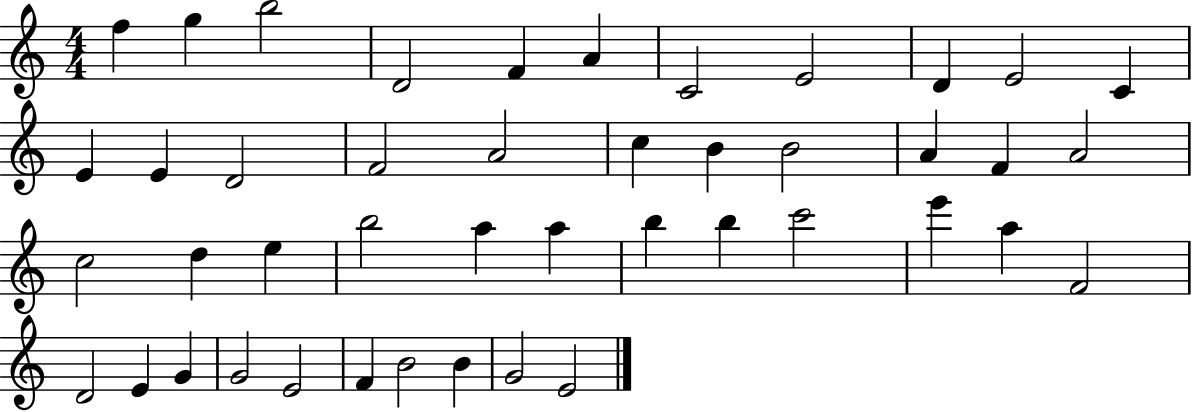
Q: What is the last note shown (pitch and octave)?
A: E4